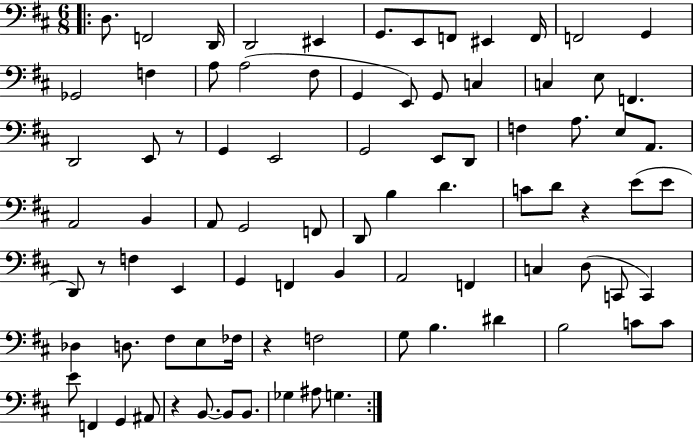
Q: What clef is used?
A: bass